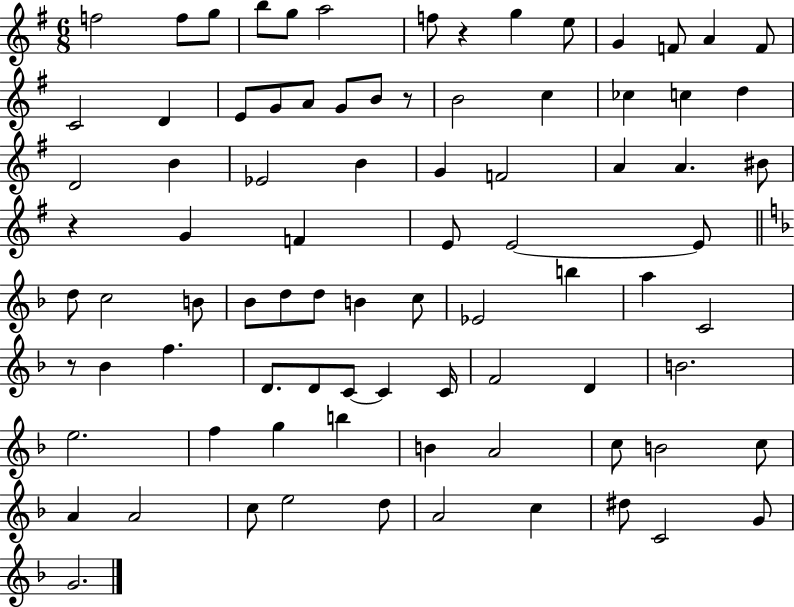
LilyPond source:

{
  \clef treble
  \numericTimeSignature
  \time 6/8
  \key g \major
  f''2 f''8 g''8 | b''8 g''8 a''2 | f''8 r4 g''4 e''8 | g'4 f'8 a'4 f'8 | \break c'2 d'4 | e'8 g'8 a'8 g'8 b'8 r8 | b'2 c''4 | ces''4 c''4 d''4 | \break d'2 b'4 | ees'2 b'4 | g'4 f'2 | a'4 a'4. bis'8 | \break r4 g'4 f'4 | e'8 e'2~ e'8 | \bar "||" \break \key f \major d''8 c''2 b'8 | bes'8 d''8 d''8 b'4 c''8 | ees'2 b''4 | a''4 c'2 | \break r8 bes'4 f''4. | d'8. d'8 c'8~ c'4 c'16 | f'2 d'4 | b'2. | \break e''2. | f''4 g''4 b''4 | b'4 a'2 | c''8 b'2 c''8 | \break a'4 a'2 | c''8 e''2 d''8 | a'2 c''4 | dis''8 c'2 g'8 | \break g'2. | \bar "|."
}